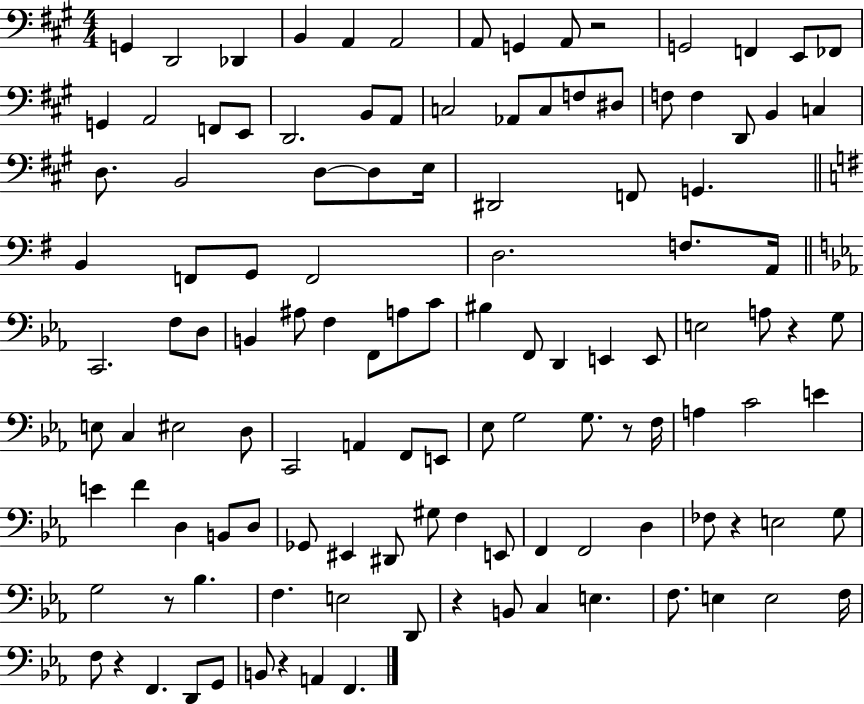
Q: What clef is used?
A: bass